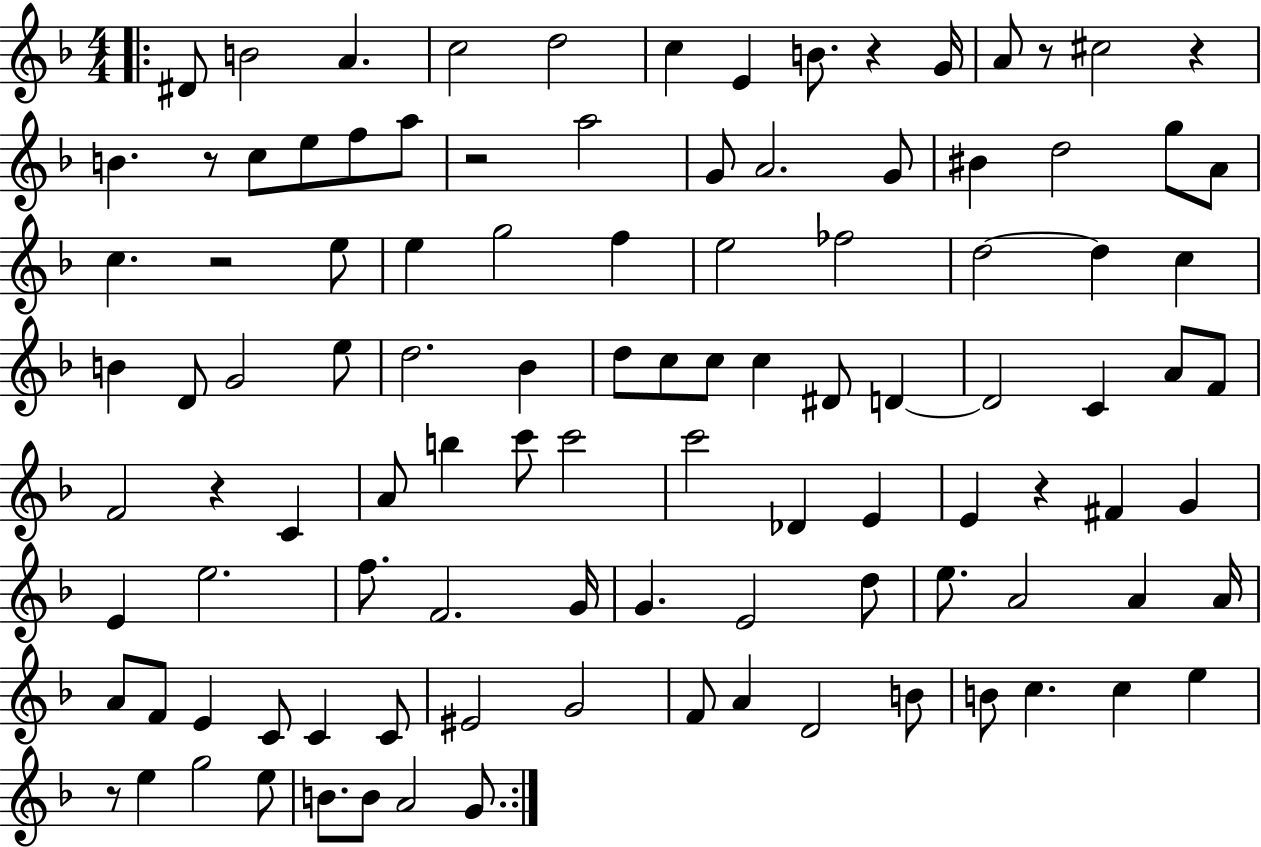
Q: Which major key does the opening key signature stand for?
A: F major